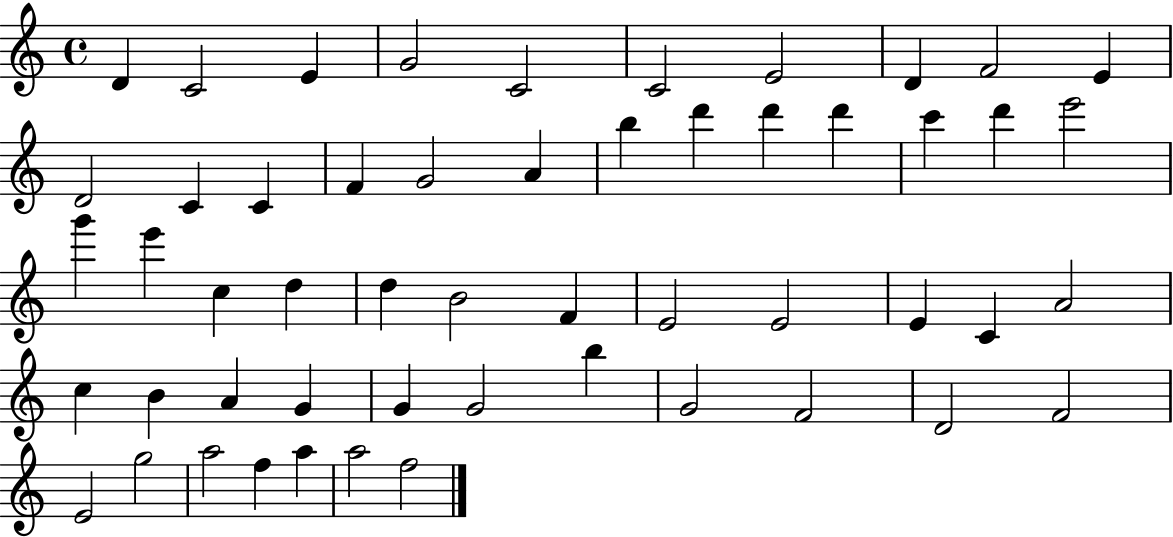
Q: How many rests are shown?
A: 0